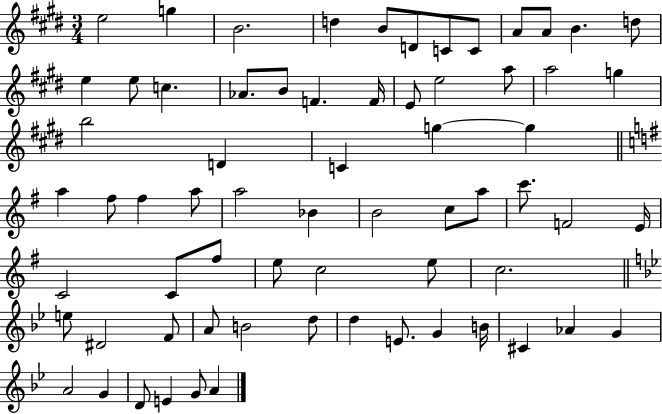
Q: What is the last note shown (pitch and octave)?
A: A4